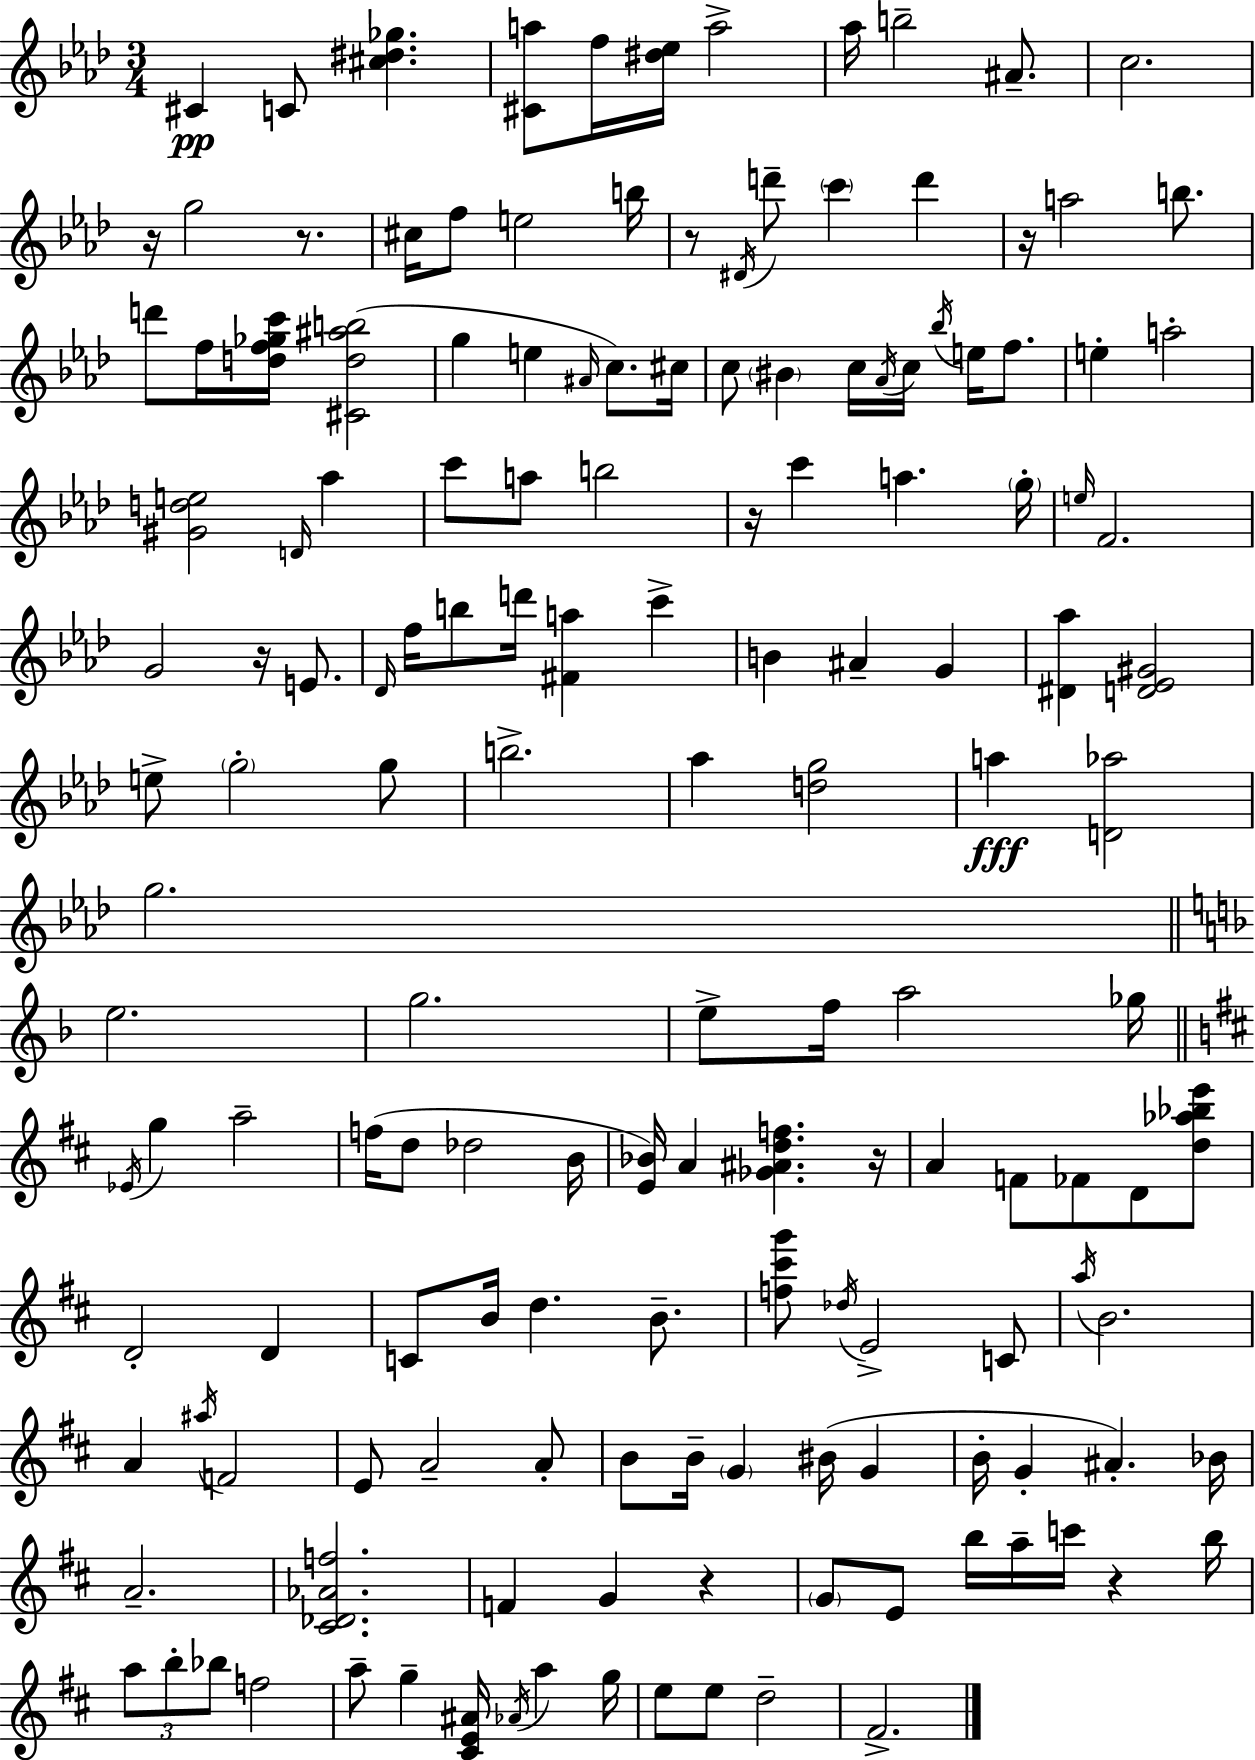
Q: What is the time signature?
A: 3/4